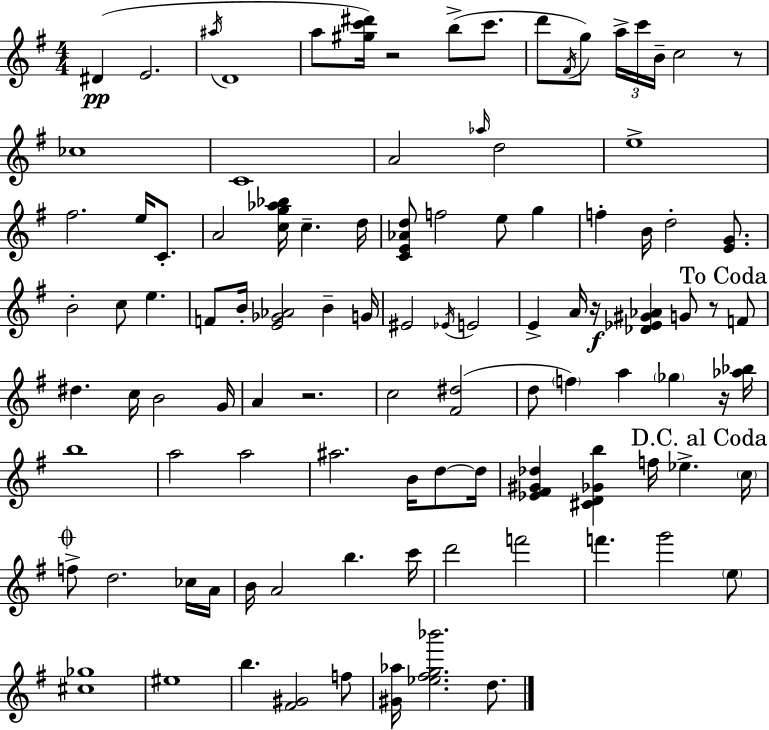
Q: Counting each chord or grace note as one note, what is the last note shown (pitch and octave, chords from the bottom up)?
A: D5